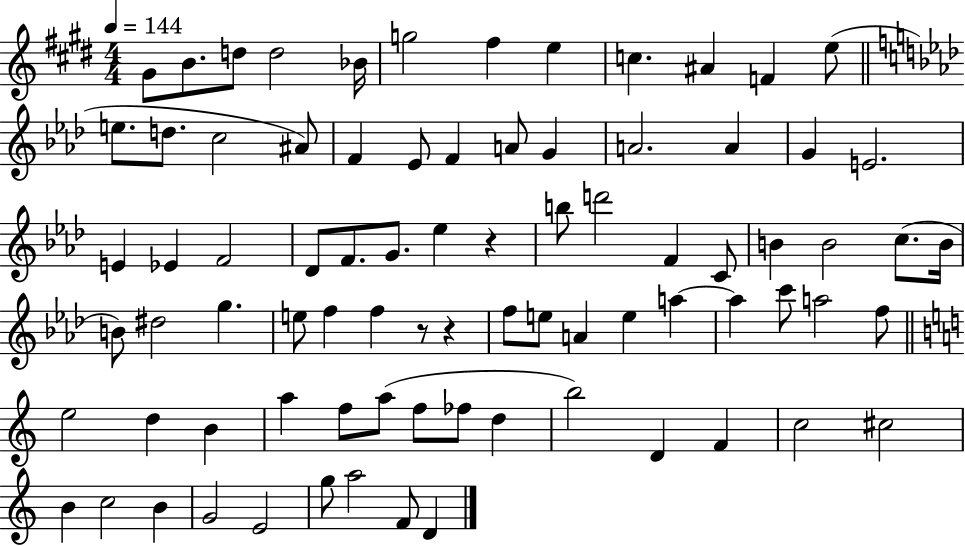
G#4/e B4/e. D5/e D5/h Bb4/s G5/h F#5/q E5/q C5/q. A#4/q F4/q E5/e E5/e. D5/e. C5/h A#4/e F4/q Eb4/e F4/q A4/e G4/q A4/h. A4/q G4/q E4/h. E4/q Eb4/q F4/h Db4/e F4/e. G4/e. Eb5/q R/q B5/e D6/h F4/q C4/e B4/q B4/h C5/e. B4/s B4/e D#5/h G5/q. E5/e F5/q F5/q R/e R/q F5/e E5/e A4/q E5/q A5/q A5/q C6/e A5/h F5/e E5/h D5/q B4/q A5/q F5/e A5/e F5/e Fb5/e D5/q B5/h D4/q F4/q C5/h C#5/h B4/q C5/h B4/q G4/h E4/h G5/e A5/h F4/e D4/q